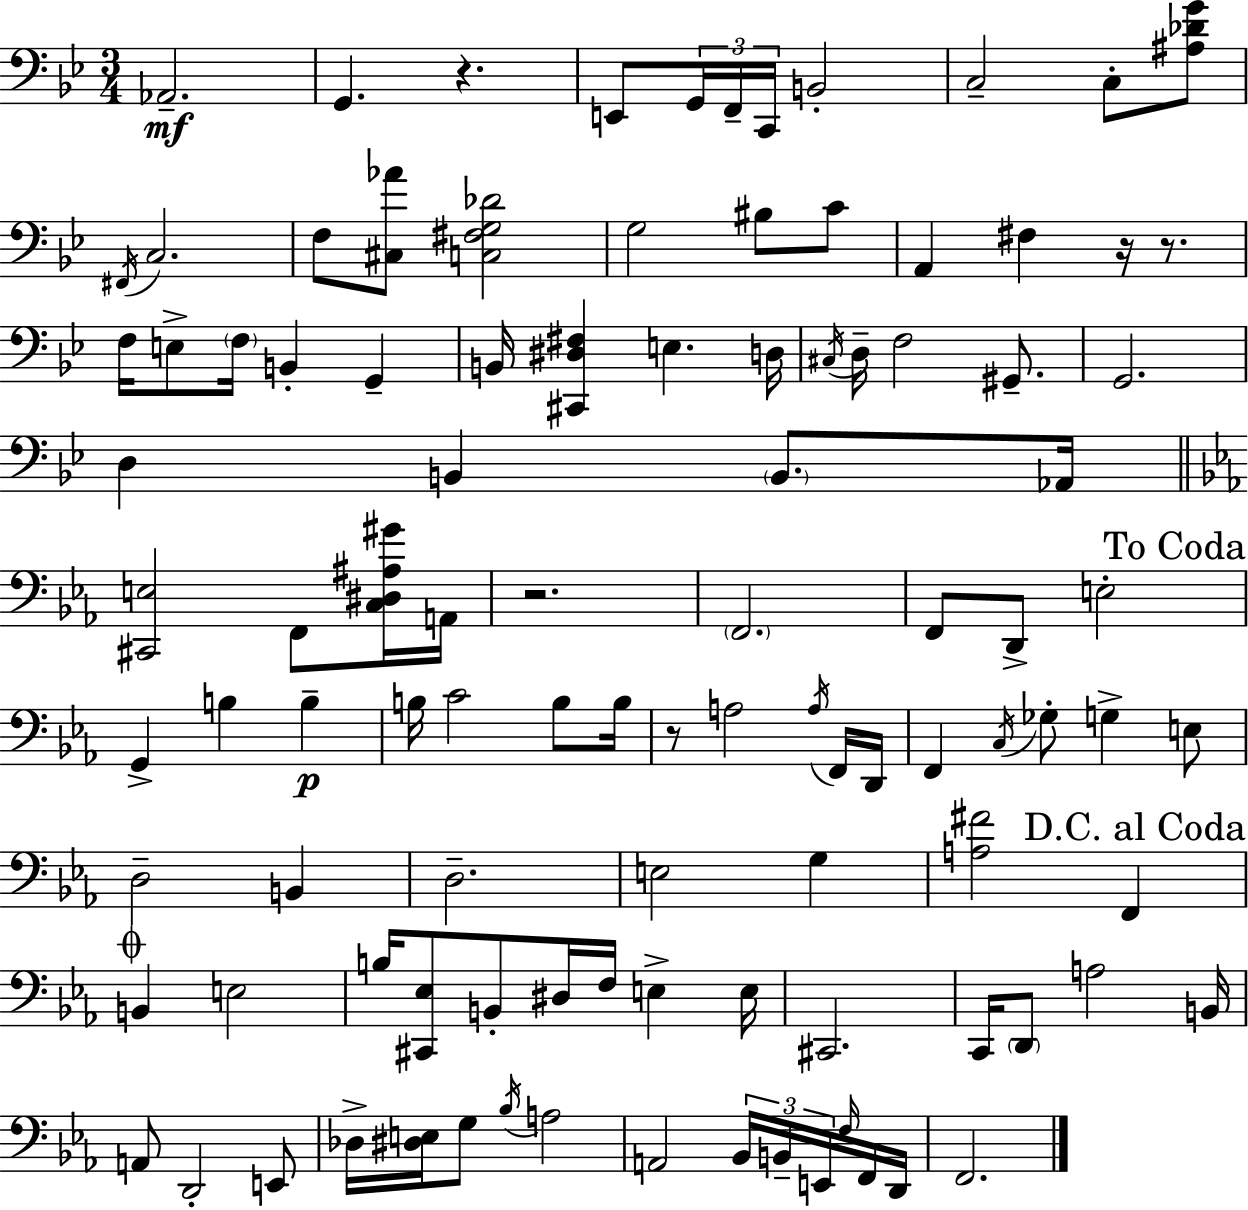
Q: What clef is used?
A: bass